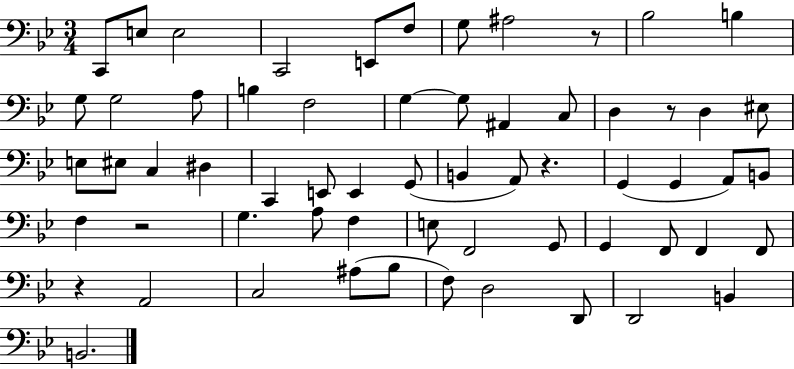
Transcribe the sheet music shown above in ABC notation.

X:1
T:
M:3/4
L:1/8
K:Bb clef=bass
C,, =E, =E,4 | C,,4 =E,, F, | G, ^A,4 z | B,4 =B,2 |
G, G,4 A, | =B,2 F,4 | G,2- G, ^A,,2 C, | D,2 z D,2 ^E, |
=E, ^E, C,2 ^D,2 | C,,2 =E,, =E,,2 (G,, | =B,,2 A,,) z3 | (G,,2 G,,2 A,,) =B,, |
F,2 z4 | G,3 A, F,2 | =E, F,,4 G,, | G,,2 F,, F,,2 F,, |
z2 A,,4 | C,4 (^A, B, | F,) D,4 D,, | D,,4 =B,,2 |
=B,,6 |]